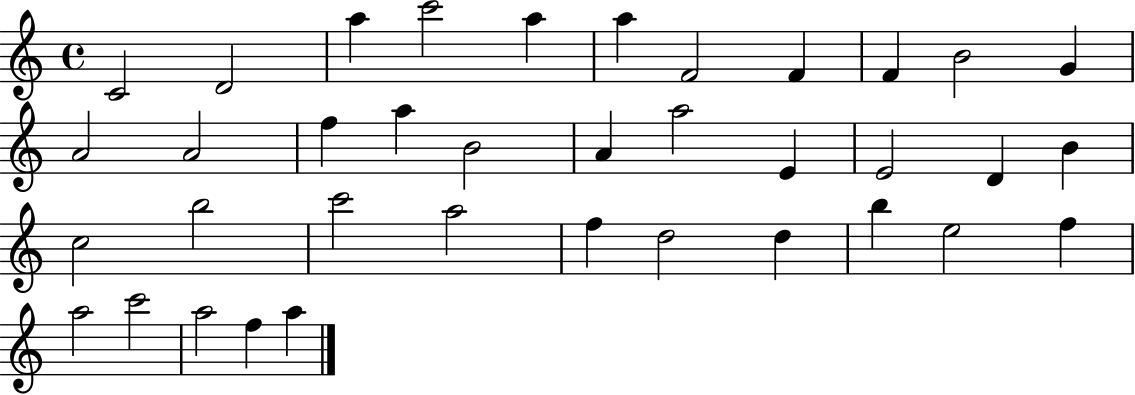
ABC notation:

X:1
T:
M:C
L:1/8
K:C
C4 D4 | a2 c'4 a2 | a2 F4 F2 | F2 B4 G2 |
A4 A4 | f2 a2 B4 | A2 a4 E2 | E4 D2 B2 |
c4 b4 | c'4 a4 | f2 d4 d2 | b2 e4 f2 |
a4 c'4 | a4 f2 a2 |]